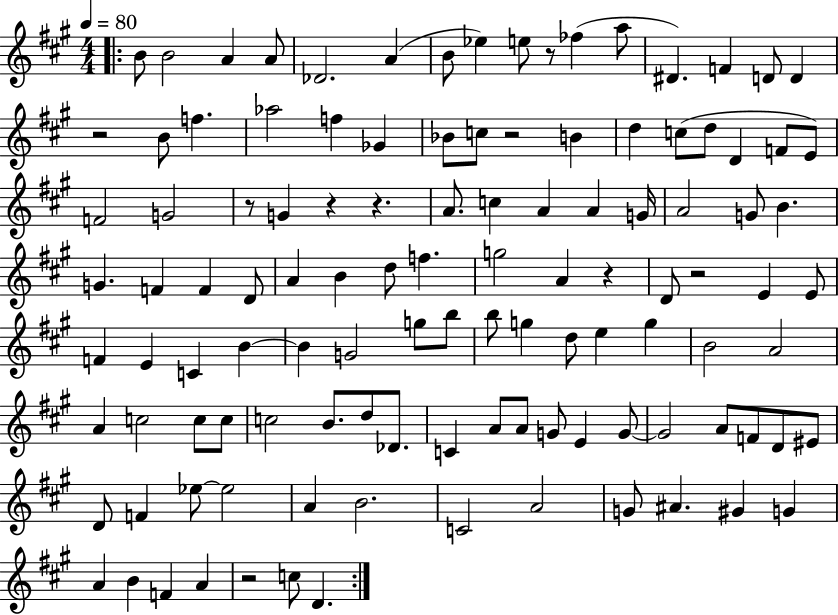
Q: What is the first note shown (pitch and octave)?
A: B4